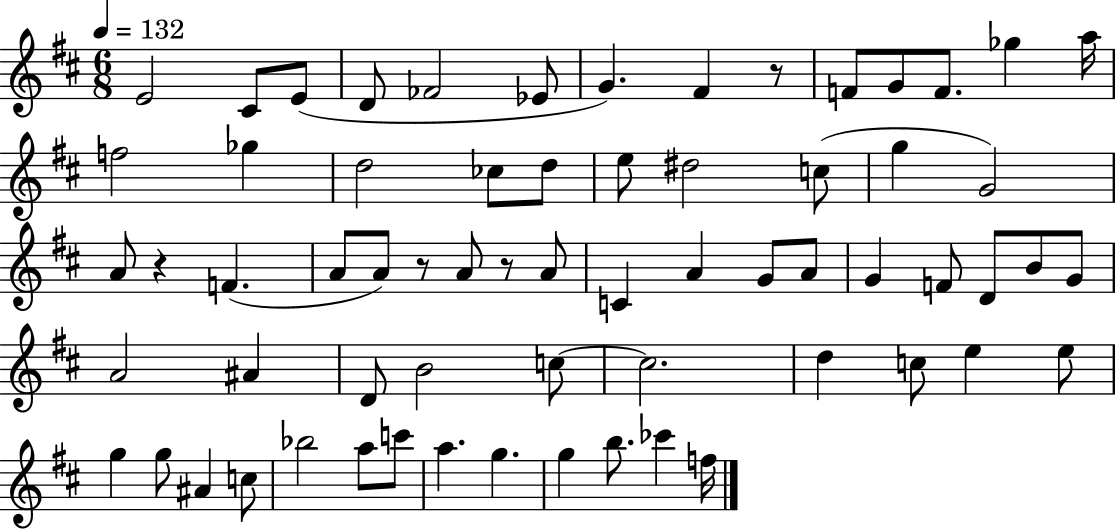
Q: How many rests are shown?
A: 4